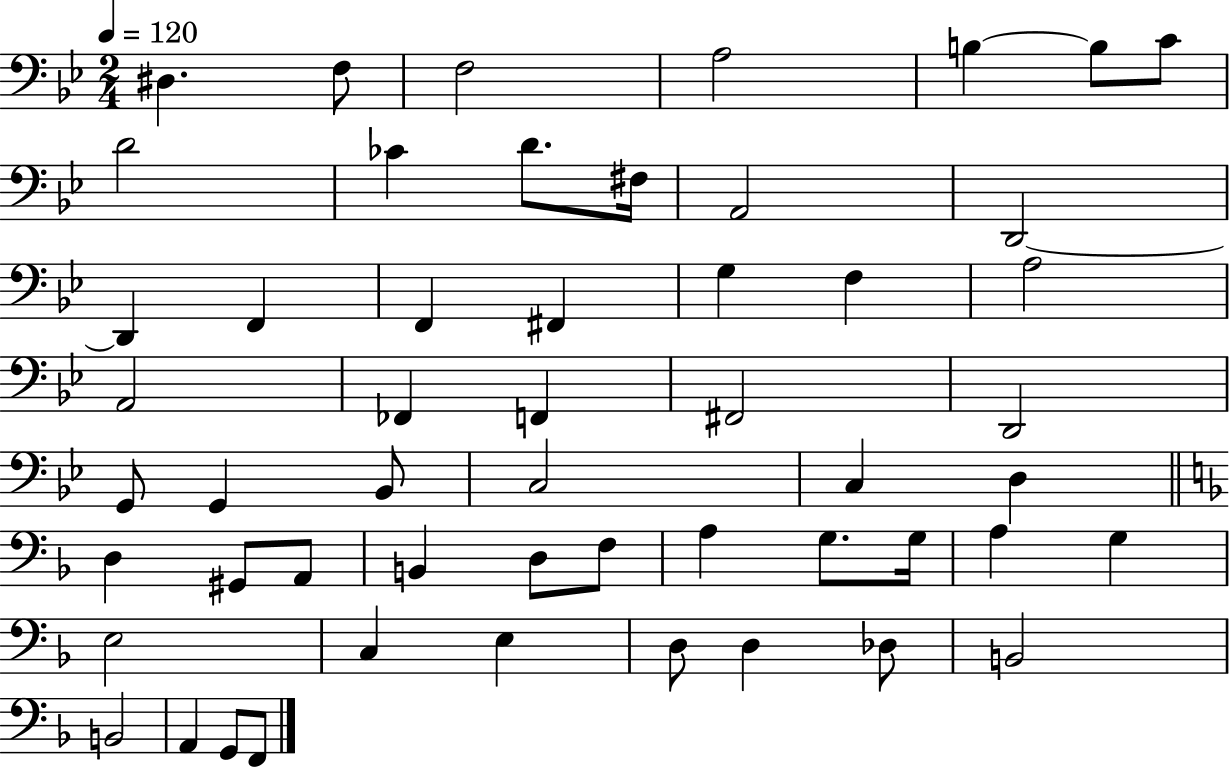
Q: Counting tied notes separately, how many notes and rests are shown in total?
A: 53